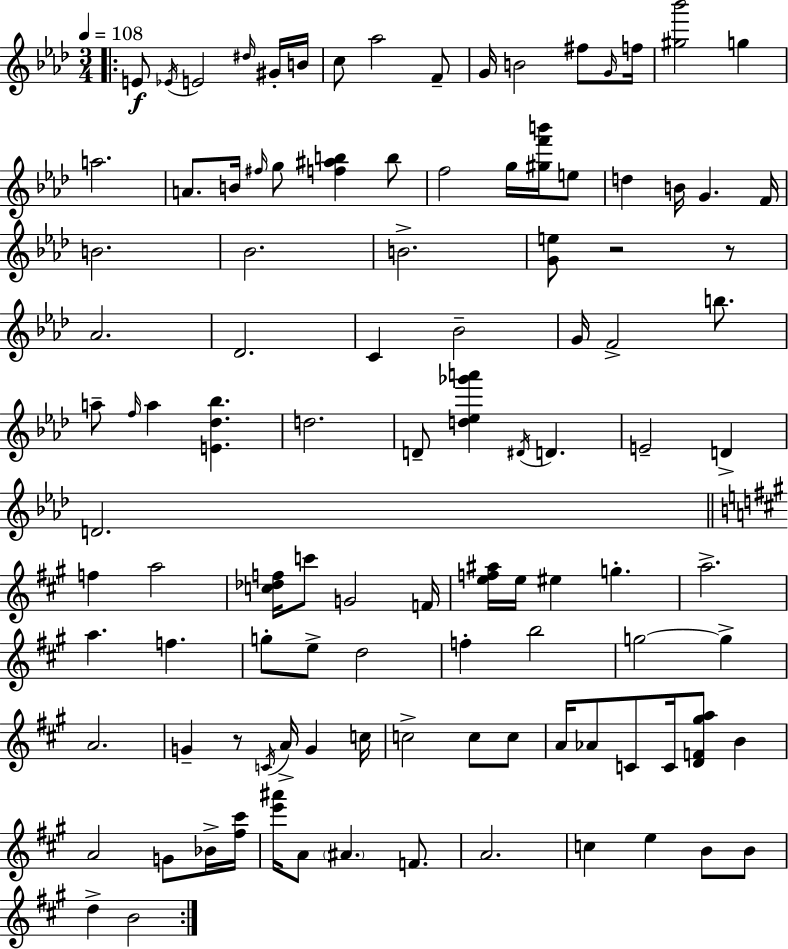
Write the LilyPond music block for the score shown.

{
  \clef treble
  \numericTimeSignature
  \time 3/4
  \key aes \major
  \tempo 4 = 108
  \repeat volta 2 { \bar ".|:" e'8\f \acciaccatura { ees'16 } e'2 \grace { dis''16 } gis'16-. b'16 | c''8 aes''2 f'8-- | g'16 b'2 fis''8 \grace { g'16 } f''16 | <gis'' bes'''>2 g''4 | \break a''2. | a'8. b'16 \grace { fis''16 } g''8 <f'' ais'' b''>4 b''8 | f''2 g''16 <gis'' f''' b'''>16 e''8 | d''4 b'16 g'4. f'16 | \break b'2. | bes'2. | b'2.-> | <g' e''>8 r2 r8 | \break aes'2. | des'2. | c'4 bes'2-- | g'16 f'2-> b''8. | \break a''8-- \grace { f''16 } a''4 <e' des'' bes''>4. | d''2. | d'8-- <d'' ees'' ges''' a'''>4 \acciaccatura { dis'16 } d'4. | e'2-- d'4-> | \break d'2. | \bar "||" \break \key a \major f''4 a''2 | <c'' des'' f''>16 c'''8 g'2 f'16 | <e'' f'' ais''>16 e''16 eis''4 g''4.-. | a''2.-> | \break a''4. f''4. | g''8-. e''8-> d''2 | f''4-. b''2 | g''2~ g''4-> | \break a'2. | g'4-- r8 \acciaccatura { c'16 } a'16-> g'4 c''16 | c''2-> c''8 c''8 | a'16 aes'8 c'8 c'16 <d' f' gis'' a''>8 b'4 | \break a'2 g'8 bes'16-> <fis'' cis'''>16 | <e''' ais'''>16 a'8 \parenthesize ais'4. f'8. | a'2. | c''4 e''4 b'8 b'8 | \break d''4-> b'2 | }
}